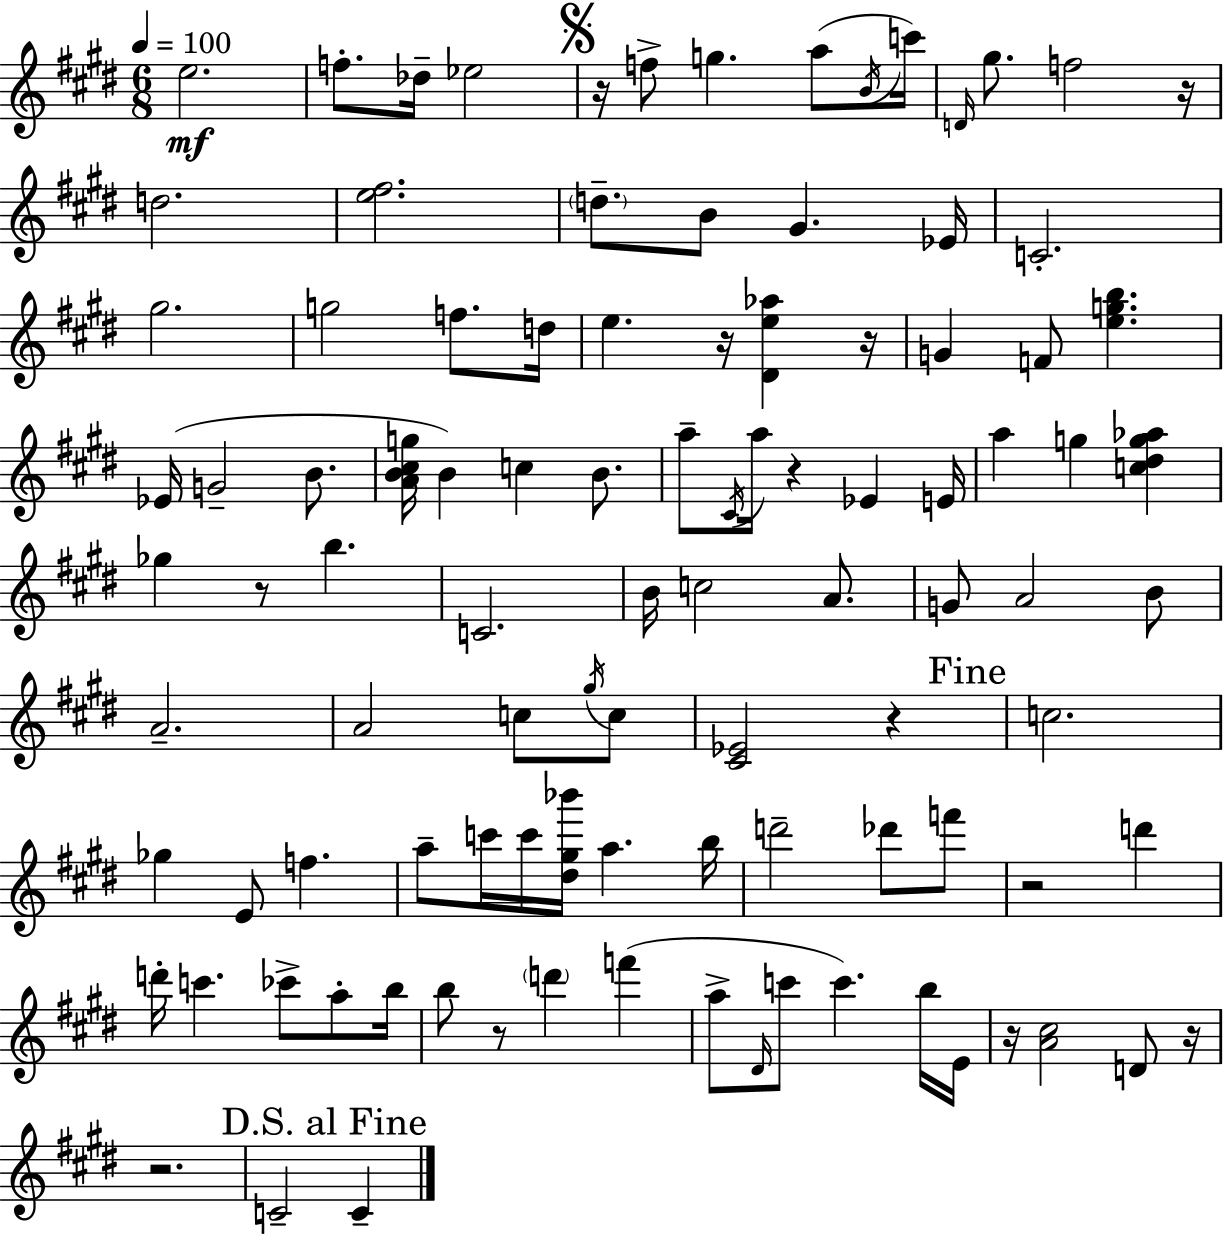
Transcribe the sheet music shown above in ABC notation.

X:1
T:
M:6/8
L:1/8
Q:1/4=100
K:E
!mf!e6 | .=f3/2 !tenuto!_d/2 _e4 !segno!| z/2 !accent!=f =g3 (a {/B/2} =c'/2) | {=D/2} g3/2 =f4 z/2 |
=d6 | [ef]6 | !tenuto!=d3/2 B G3 _E/2 | .=C6 |
g6 | =g4 =f3/2 =d/2 | e3 z/2 [De_a]2 z/2 | =G2 =F [e=gb]3 |
(_E/2 !tenuto!=G4 B3/2 | [ABc=g]/2 B2) =c2 B3/2 | !tenuto!a {/C/2} a/2 z2 _E2 =E/2 | a2 =g2 [=cd=g_a]2 |
_g2 z b3 | =C6 | B/2 =c4 A3/2 | =G A4 B |
!tenuto!A6 | A4 =c {/g/2} =c | [C_E]4 z2 "^Fine"| =c6 |
_g2 E =f3 | !tenuto!a =c'/2 =c'/2 [dg_b']/2 a3 =b/2 | !tenuto!=d'4 _d' =f' | z4 =d'2 |
.=d'/2 =c'3 !accent!_c' .a b/2 | b z =d'2 (=f'2 | !accent!a {D/2} =c' =c'3) b/2 E/2 | z/2 [Ac]4 =D z/2 |
z6 | !tenuto!=C4 !tenuto!=C2 "^D.S. al Fine"|]